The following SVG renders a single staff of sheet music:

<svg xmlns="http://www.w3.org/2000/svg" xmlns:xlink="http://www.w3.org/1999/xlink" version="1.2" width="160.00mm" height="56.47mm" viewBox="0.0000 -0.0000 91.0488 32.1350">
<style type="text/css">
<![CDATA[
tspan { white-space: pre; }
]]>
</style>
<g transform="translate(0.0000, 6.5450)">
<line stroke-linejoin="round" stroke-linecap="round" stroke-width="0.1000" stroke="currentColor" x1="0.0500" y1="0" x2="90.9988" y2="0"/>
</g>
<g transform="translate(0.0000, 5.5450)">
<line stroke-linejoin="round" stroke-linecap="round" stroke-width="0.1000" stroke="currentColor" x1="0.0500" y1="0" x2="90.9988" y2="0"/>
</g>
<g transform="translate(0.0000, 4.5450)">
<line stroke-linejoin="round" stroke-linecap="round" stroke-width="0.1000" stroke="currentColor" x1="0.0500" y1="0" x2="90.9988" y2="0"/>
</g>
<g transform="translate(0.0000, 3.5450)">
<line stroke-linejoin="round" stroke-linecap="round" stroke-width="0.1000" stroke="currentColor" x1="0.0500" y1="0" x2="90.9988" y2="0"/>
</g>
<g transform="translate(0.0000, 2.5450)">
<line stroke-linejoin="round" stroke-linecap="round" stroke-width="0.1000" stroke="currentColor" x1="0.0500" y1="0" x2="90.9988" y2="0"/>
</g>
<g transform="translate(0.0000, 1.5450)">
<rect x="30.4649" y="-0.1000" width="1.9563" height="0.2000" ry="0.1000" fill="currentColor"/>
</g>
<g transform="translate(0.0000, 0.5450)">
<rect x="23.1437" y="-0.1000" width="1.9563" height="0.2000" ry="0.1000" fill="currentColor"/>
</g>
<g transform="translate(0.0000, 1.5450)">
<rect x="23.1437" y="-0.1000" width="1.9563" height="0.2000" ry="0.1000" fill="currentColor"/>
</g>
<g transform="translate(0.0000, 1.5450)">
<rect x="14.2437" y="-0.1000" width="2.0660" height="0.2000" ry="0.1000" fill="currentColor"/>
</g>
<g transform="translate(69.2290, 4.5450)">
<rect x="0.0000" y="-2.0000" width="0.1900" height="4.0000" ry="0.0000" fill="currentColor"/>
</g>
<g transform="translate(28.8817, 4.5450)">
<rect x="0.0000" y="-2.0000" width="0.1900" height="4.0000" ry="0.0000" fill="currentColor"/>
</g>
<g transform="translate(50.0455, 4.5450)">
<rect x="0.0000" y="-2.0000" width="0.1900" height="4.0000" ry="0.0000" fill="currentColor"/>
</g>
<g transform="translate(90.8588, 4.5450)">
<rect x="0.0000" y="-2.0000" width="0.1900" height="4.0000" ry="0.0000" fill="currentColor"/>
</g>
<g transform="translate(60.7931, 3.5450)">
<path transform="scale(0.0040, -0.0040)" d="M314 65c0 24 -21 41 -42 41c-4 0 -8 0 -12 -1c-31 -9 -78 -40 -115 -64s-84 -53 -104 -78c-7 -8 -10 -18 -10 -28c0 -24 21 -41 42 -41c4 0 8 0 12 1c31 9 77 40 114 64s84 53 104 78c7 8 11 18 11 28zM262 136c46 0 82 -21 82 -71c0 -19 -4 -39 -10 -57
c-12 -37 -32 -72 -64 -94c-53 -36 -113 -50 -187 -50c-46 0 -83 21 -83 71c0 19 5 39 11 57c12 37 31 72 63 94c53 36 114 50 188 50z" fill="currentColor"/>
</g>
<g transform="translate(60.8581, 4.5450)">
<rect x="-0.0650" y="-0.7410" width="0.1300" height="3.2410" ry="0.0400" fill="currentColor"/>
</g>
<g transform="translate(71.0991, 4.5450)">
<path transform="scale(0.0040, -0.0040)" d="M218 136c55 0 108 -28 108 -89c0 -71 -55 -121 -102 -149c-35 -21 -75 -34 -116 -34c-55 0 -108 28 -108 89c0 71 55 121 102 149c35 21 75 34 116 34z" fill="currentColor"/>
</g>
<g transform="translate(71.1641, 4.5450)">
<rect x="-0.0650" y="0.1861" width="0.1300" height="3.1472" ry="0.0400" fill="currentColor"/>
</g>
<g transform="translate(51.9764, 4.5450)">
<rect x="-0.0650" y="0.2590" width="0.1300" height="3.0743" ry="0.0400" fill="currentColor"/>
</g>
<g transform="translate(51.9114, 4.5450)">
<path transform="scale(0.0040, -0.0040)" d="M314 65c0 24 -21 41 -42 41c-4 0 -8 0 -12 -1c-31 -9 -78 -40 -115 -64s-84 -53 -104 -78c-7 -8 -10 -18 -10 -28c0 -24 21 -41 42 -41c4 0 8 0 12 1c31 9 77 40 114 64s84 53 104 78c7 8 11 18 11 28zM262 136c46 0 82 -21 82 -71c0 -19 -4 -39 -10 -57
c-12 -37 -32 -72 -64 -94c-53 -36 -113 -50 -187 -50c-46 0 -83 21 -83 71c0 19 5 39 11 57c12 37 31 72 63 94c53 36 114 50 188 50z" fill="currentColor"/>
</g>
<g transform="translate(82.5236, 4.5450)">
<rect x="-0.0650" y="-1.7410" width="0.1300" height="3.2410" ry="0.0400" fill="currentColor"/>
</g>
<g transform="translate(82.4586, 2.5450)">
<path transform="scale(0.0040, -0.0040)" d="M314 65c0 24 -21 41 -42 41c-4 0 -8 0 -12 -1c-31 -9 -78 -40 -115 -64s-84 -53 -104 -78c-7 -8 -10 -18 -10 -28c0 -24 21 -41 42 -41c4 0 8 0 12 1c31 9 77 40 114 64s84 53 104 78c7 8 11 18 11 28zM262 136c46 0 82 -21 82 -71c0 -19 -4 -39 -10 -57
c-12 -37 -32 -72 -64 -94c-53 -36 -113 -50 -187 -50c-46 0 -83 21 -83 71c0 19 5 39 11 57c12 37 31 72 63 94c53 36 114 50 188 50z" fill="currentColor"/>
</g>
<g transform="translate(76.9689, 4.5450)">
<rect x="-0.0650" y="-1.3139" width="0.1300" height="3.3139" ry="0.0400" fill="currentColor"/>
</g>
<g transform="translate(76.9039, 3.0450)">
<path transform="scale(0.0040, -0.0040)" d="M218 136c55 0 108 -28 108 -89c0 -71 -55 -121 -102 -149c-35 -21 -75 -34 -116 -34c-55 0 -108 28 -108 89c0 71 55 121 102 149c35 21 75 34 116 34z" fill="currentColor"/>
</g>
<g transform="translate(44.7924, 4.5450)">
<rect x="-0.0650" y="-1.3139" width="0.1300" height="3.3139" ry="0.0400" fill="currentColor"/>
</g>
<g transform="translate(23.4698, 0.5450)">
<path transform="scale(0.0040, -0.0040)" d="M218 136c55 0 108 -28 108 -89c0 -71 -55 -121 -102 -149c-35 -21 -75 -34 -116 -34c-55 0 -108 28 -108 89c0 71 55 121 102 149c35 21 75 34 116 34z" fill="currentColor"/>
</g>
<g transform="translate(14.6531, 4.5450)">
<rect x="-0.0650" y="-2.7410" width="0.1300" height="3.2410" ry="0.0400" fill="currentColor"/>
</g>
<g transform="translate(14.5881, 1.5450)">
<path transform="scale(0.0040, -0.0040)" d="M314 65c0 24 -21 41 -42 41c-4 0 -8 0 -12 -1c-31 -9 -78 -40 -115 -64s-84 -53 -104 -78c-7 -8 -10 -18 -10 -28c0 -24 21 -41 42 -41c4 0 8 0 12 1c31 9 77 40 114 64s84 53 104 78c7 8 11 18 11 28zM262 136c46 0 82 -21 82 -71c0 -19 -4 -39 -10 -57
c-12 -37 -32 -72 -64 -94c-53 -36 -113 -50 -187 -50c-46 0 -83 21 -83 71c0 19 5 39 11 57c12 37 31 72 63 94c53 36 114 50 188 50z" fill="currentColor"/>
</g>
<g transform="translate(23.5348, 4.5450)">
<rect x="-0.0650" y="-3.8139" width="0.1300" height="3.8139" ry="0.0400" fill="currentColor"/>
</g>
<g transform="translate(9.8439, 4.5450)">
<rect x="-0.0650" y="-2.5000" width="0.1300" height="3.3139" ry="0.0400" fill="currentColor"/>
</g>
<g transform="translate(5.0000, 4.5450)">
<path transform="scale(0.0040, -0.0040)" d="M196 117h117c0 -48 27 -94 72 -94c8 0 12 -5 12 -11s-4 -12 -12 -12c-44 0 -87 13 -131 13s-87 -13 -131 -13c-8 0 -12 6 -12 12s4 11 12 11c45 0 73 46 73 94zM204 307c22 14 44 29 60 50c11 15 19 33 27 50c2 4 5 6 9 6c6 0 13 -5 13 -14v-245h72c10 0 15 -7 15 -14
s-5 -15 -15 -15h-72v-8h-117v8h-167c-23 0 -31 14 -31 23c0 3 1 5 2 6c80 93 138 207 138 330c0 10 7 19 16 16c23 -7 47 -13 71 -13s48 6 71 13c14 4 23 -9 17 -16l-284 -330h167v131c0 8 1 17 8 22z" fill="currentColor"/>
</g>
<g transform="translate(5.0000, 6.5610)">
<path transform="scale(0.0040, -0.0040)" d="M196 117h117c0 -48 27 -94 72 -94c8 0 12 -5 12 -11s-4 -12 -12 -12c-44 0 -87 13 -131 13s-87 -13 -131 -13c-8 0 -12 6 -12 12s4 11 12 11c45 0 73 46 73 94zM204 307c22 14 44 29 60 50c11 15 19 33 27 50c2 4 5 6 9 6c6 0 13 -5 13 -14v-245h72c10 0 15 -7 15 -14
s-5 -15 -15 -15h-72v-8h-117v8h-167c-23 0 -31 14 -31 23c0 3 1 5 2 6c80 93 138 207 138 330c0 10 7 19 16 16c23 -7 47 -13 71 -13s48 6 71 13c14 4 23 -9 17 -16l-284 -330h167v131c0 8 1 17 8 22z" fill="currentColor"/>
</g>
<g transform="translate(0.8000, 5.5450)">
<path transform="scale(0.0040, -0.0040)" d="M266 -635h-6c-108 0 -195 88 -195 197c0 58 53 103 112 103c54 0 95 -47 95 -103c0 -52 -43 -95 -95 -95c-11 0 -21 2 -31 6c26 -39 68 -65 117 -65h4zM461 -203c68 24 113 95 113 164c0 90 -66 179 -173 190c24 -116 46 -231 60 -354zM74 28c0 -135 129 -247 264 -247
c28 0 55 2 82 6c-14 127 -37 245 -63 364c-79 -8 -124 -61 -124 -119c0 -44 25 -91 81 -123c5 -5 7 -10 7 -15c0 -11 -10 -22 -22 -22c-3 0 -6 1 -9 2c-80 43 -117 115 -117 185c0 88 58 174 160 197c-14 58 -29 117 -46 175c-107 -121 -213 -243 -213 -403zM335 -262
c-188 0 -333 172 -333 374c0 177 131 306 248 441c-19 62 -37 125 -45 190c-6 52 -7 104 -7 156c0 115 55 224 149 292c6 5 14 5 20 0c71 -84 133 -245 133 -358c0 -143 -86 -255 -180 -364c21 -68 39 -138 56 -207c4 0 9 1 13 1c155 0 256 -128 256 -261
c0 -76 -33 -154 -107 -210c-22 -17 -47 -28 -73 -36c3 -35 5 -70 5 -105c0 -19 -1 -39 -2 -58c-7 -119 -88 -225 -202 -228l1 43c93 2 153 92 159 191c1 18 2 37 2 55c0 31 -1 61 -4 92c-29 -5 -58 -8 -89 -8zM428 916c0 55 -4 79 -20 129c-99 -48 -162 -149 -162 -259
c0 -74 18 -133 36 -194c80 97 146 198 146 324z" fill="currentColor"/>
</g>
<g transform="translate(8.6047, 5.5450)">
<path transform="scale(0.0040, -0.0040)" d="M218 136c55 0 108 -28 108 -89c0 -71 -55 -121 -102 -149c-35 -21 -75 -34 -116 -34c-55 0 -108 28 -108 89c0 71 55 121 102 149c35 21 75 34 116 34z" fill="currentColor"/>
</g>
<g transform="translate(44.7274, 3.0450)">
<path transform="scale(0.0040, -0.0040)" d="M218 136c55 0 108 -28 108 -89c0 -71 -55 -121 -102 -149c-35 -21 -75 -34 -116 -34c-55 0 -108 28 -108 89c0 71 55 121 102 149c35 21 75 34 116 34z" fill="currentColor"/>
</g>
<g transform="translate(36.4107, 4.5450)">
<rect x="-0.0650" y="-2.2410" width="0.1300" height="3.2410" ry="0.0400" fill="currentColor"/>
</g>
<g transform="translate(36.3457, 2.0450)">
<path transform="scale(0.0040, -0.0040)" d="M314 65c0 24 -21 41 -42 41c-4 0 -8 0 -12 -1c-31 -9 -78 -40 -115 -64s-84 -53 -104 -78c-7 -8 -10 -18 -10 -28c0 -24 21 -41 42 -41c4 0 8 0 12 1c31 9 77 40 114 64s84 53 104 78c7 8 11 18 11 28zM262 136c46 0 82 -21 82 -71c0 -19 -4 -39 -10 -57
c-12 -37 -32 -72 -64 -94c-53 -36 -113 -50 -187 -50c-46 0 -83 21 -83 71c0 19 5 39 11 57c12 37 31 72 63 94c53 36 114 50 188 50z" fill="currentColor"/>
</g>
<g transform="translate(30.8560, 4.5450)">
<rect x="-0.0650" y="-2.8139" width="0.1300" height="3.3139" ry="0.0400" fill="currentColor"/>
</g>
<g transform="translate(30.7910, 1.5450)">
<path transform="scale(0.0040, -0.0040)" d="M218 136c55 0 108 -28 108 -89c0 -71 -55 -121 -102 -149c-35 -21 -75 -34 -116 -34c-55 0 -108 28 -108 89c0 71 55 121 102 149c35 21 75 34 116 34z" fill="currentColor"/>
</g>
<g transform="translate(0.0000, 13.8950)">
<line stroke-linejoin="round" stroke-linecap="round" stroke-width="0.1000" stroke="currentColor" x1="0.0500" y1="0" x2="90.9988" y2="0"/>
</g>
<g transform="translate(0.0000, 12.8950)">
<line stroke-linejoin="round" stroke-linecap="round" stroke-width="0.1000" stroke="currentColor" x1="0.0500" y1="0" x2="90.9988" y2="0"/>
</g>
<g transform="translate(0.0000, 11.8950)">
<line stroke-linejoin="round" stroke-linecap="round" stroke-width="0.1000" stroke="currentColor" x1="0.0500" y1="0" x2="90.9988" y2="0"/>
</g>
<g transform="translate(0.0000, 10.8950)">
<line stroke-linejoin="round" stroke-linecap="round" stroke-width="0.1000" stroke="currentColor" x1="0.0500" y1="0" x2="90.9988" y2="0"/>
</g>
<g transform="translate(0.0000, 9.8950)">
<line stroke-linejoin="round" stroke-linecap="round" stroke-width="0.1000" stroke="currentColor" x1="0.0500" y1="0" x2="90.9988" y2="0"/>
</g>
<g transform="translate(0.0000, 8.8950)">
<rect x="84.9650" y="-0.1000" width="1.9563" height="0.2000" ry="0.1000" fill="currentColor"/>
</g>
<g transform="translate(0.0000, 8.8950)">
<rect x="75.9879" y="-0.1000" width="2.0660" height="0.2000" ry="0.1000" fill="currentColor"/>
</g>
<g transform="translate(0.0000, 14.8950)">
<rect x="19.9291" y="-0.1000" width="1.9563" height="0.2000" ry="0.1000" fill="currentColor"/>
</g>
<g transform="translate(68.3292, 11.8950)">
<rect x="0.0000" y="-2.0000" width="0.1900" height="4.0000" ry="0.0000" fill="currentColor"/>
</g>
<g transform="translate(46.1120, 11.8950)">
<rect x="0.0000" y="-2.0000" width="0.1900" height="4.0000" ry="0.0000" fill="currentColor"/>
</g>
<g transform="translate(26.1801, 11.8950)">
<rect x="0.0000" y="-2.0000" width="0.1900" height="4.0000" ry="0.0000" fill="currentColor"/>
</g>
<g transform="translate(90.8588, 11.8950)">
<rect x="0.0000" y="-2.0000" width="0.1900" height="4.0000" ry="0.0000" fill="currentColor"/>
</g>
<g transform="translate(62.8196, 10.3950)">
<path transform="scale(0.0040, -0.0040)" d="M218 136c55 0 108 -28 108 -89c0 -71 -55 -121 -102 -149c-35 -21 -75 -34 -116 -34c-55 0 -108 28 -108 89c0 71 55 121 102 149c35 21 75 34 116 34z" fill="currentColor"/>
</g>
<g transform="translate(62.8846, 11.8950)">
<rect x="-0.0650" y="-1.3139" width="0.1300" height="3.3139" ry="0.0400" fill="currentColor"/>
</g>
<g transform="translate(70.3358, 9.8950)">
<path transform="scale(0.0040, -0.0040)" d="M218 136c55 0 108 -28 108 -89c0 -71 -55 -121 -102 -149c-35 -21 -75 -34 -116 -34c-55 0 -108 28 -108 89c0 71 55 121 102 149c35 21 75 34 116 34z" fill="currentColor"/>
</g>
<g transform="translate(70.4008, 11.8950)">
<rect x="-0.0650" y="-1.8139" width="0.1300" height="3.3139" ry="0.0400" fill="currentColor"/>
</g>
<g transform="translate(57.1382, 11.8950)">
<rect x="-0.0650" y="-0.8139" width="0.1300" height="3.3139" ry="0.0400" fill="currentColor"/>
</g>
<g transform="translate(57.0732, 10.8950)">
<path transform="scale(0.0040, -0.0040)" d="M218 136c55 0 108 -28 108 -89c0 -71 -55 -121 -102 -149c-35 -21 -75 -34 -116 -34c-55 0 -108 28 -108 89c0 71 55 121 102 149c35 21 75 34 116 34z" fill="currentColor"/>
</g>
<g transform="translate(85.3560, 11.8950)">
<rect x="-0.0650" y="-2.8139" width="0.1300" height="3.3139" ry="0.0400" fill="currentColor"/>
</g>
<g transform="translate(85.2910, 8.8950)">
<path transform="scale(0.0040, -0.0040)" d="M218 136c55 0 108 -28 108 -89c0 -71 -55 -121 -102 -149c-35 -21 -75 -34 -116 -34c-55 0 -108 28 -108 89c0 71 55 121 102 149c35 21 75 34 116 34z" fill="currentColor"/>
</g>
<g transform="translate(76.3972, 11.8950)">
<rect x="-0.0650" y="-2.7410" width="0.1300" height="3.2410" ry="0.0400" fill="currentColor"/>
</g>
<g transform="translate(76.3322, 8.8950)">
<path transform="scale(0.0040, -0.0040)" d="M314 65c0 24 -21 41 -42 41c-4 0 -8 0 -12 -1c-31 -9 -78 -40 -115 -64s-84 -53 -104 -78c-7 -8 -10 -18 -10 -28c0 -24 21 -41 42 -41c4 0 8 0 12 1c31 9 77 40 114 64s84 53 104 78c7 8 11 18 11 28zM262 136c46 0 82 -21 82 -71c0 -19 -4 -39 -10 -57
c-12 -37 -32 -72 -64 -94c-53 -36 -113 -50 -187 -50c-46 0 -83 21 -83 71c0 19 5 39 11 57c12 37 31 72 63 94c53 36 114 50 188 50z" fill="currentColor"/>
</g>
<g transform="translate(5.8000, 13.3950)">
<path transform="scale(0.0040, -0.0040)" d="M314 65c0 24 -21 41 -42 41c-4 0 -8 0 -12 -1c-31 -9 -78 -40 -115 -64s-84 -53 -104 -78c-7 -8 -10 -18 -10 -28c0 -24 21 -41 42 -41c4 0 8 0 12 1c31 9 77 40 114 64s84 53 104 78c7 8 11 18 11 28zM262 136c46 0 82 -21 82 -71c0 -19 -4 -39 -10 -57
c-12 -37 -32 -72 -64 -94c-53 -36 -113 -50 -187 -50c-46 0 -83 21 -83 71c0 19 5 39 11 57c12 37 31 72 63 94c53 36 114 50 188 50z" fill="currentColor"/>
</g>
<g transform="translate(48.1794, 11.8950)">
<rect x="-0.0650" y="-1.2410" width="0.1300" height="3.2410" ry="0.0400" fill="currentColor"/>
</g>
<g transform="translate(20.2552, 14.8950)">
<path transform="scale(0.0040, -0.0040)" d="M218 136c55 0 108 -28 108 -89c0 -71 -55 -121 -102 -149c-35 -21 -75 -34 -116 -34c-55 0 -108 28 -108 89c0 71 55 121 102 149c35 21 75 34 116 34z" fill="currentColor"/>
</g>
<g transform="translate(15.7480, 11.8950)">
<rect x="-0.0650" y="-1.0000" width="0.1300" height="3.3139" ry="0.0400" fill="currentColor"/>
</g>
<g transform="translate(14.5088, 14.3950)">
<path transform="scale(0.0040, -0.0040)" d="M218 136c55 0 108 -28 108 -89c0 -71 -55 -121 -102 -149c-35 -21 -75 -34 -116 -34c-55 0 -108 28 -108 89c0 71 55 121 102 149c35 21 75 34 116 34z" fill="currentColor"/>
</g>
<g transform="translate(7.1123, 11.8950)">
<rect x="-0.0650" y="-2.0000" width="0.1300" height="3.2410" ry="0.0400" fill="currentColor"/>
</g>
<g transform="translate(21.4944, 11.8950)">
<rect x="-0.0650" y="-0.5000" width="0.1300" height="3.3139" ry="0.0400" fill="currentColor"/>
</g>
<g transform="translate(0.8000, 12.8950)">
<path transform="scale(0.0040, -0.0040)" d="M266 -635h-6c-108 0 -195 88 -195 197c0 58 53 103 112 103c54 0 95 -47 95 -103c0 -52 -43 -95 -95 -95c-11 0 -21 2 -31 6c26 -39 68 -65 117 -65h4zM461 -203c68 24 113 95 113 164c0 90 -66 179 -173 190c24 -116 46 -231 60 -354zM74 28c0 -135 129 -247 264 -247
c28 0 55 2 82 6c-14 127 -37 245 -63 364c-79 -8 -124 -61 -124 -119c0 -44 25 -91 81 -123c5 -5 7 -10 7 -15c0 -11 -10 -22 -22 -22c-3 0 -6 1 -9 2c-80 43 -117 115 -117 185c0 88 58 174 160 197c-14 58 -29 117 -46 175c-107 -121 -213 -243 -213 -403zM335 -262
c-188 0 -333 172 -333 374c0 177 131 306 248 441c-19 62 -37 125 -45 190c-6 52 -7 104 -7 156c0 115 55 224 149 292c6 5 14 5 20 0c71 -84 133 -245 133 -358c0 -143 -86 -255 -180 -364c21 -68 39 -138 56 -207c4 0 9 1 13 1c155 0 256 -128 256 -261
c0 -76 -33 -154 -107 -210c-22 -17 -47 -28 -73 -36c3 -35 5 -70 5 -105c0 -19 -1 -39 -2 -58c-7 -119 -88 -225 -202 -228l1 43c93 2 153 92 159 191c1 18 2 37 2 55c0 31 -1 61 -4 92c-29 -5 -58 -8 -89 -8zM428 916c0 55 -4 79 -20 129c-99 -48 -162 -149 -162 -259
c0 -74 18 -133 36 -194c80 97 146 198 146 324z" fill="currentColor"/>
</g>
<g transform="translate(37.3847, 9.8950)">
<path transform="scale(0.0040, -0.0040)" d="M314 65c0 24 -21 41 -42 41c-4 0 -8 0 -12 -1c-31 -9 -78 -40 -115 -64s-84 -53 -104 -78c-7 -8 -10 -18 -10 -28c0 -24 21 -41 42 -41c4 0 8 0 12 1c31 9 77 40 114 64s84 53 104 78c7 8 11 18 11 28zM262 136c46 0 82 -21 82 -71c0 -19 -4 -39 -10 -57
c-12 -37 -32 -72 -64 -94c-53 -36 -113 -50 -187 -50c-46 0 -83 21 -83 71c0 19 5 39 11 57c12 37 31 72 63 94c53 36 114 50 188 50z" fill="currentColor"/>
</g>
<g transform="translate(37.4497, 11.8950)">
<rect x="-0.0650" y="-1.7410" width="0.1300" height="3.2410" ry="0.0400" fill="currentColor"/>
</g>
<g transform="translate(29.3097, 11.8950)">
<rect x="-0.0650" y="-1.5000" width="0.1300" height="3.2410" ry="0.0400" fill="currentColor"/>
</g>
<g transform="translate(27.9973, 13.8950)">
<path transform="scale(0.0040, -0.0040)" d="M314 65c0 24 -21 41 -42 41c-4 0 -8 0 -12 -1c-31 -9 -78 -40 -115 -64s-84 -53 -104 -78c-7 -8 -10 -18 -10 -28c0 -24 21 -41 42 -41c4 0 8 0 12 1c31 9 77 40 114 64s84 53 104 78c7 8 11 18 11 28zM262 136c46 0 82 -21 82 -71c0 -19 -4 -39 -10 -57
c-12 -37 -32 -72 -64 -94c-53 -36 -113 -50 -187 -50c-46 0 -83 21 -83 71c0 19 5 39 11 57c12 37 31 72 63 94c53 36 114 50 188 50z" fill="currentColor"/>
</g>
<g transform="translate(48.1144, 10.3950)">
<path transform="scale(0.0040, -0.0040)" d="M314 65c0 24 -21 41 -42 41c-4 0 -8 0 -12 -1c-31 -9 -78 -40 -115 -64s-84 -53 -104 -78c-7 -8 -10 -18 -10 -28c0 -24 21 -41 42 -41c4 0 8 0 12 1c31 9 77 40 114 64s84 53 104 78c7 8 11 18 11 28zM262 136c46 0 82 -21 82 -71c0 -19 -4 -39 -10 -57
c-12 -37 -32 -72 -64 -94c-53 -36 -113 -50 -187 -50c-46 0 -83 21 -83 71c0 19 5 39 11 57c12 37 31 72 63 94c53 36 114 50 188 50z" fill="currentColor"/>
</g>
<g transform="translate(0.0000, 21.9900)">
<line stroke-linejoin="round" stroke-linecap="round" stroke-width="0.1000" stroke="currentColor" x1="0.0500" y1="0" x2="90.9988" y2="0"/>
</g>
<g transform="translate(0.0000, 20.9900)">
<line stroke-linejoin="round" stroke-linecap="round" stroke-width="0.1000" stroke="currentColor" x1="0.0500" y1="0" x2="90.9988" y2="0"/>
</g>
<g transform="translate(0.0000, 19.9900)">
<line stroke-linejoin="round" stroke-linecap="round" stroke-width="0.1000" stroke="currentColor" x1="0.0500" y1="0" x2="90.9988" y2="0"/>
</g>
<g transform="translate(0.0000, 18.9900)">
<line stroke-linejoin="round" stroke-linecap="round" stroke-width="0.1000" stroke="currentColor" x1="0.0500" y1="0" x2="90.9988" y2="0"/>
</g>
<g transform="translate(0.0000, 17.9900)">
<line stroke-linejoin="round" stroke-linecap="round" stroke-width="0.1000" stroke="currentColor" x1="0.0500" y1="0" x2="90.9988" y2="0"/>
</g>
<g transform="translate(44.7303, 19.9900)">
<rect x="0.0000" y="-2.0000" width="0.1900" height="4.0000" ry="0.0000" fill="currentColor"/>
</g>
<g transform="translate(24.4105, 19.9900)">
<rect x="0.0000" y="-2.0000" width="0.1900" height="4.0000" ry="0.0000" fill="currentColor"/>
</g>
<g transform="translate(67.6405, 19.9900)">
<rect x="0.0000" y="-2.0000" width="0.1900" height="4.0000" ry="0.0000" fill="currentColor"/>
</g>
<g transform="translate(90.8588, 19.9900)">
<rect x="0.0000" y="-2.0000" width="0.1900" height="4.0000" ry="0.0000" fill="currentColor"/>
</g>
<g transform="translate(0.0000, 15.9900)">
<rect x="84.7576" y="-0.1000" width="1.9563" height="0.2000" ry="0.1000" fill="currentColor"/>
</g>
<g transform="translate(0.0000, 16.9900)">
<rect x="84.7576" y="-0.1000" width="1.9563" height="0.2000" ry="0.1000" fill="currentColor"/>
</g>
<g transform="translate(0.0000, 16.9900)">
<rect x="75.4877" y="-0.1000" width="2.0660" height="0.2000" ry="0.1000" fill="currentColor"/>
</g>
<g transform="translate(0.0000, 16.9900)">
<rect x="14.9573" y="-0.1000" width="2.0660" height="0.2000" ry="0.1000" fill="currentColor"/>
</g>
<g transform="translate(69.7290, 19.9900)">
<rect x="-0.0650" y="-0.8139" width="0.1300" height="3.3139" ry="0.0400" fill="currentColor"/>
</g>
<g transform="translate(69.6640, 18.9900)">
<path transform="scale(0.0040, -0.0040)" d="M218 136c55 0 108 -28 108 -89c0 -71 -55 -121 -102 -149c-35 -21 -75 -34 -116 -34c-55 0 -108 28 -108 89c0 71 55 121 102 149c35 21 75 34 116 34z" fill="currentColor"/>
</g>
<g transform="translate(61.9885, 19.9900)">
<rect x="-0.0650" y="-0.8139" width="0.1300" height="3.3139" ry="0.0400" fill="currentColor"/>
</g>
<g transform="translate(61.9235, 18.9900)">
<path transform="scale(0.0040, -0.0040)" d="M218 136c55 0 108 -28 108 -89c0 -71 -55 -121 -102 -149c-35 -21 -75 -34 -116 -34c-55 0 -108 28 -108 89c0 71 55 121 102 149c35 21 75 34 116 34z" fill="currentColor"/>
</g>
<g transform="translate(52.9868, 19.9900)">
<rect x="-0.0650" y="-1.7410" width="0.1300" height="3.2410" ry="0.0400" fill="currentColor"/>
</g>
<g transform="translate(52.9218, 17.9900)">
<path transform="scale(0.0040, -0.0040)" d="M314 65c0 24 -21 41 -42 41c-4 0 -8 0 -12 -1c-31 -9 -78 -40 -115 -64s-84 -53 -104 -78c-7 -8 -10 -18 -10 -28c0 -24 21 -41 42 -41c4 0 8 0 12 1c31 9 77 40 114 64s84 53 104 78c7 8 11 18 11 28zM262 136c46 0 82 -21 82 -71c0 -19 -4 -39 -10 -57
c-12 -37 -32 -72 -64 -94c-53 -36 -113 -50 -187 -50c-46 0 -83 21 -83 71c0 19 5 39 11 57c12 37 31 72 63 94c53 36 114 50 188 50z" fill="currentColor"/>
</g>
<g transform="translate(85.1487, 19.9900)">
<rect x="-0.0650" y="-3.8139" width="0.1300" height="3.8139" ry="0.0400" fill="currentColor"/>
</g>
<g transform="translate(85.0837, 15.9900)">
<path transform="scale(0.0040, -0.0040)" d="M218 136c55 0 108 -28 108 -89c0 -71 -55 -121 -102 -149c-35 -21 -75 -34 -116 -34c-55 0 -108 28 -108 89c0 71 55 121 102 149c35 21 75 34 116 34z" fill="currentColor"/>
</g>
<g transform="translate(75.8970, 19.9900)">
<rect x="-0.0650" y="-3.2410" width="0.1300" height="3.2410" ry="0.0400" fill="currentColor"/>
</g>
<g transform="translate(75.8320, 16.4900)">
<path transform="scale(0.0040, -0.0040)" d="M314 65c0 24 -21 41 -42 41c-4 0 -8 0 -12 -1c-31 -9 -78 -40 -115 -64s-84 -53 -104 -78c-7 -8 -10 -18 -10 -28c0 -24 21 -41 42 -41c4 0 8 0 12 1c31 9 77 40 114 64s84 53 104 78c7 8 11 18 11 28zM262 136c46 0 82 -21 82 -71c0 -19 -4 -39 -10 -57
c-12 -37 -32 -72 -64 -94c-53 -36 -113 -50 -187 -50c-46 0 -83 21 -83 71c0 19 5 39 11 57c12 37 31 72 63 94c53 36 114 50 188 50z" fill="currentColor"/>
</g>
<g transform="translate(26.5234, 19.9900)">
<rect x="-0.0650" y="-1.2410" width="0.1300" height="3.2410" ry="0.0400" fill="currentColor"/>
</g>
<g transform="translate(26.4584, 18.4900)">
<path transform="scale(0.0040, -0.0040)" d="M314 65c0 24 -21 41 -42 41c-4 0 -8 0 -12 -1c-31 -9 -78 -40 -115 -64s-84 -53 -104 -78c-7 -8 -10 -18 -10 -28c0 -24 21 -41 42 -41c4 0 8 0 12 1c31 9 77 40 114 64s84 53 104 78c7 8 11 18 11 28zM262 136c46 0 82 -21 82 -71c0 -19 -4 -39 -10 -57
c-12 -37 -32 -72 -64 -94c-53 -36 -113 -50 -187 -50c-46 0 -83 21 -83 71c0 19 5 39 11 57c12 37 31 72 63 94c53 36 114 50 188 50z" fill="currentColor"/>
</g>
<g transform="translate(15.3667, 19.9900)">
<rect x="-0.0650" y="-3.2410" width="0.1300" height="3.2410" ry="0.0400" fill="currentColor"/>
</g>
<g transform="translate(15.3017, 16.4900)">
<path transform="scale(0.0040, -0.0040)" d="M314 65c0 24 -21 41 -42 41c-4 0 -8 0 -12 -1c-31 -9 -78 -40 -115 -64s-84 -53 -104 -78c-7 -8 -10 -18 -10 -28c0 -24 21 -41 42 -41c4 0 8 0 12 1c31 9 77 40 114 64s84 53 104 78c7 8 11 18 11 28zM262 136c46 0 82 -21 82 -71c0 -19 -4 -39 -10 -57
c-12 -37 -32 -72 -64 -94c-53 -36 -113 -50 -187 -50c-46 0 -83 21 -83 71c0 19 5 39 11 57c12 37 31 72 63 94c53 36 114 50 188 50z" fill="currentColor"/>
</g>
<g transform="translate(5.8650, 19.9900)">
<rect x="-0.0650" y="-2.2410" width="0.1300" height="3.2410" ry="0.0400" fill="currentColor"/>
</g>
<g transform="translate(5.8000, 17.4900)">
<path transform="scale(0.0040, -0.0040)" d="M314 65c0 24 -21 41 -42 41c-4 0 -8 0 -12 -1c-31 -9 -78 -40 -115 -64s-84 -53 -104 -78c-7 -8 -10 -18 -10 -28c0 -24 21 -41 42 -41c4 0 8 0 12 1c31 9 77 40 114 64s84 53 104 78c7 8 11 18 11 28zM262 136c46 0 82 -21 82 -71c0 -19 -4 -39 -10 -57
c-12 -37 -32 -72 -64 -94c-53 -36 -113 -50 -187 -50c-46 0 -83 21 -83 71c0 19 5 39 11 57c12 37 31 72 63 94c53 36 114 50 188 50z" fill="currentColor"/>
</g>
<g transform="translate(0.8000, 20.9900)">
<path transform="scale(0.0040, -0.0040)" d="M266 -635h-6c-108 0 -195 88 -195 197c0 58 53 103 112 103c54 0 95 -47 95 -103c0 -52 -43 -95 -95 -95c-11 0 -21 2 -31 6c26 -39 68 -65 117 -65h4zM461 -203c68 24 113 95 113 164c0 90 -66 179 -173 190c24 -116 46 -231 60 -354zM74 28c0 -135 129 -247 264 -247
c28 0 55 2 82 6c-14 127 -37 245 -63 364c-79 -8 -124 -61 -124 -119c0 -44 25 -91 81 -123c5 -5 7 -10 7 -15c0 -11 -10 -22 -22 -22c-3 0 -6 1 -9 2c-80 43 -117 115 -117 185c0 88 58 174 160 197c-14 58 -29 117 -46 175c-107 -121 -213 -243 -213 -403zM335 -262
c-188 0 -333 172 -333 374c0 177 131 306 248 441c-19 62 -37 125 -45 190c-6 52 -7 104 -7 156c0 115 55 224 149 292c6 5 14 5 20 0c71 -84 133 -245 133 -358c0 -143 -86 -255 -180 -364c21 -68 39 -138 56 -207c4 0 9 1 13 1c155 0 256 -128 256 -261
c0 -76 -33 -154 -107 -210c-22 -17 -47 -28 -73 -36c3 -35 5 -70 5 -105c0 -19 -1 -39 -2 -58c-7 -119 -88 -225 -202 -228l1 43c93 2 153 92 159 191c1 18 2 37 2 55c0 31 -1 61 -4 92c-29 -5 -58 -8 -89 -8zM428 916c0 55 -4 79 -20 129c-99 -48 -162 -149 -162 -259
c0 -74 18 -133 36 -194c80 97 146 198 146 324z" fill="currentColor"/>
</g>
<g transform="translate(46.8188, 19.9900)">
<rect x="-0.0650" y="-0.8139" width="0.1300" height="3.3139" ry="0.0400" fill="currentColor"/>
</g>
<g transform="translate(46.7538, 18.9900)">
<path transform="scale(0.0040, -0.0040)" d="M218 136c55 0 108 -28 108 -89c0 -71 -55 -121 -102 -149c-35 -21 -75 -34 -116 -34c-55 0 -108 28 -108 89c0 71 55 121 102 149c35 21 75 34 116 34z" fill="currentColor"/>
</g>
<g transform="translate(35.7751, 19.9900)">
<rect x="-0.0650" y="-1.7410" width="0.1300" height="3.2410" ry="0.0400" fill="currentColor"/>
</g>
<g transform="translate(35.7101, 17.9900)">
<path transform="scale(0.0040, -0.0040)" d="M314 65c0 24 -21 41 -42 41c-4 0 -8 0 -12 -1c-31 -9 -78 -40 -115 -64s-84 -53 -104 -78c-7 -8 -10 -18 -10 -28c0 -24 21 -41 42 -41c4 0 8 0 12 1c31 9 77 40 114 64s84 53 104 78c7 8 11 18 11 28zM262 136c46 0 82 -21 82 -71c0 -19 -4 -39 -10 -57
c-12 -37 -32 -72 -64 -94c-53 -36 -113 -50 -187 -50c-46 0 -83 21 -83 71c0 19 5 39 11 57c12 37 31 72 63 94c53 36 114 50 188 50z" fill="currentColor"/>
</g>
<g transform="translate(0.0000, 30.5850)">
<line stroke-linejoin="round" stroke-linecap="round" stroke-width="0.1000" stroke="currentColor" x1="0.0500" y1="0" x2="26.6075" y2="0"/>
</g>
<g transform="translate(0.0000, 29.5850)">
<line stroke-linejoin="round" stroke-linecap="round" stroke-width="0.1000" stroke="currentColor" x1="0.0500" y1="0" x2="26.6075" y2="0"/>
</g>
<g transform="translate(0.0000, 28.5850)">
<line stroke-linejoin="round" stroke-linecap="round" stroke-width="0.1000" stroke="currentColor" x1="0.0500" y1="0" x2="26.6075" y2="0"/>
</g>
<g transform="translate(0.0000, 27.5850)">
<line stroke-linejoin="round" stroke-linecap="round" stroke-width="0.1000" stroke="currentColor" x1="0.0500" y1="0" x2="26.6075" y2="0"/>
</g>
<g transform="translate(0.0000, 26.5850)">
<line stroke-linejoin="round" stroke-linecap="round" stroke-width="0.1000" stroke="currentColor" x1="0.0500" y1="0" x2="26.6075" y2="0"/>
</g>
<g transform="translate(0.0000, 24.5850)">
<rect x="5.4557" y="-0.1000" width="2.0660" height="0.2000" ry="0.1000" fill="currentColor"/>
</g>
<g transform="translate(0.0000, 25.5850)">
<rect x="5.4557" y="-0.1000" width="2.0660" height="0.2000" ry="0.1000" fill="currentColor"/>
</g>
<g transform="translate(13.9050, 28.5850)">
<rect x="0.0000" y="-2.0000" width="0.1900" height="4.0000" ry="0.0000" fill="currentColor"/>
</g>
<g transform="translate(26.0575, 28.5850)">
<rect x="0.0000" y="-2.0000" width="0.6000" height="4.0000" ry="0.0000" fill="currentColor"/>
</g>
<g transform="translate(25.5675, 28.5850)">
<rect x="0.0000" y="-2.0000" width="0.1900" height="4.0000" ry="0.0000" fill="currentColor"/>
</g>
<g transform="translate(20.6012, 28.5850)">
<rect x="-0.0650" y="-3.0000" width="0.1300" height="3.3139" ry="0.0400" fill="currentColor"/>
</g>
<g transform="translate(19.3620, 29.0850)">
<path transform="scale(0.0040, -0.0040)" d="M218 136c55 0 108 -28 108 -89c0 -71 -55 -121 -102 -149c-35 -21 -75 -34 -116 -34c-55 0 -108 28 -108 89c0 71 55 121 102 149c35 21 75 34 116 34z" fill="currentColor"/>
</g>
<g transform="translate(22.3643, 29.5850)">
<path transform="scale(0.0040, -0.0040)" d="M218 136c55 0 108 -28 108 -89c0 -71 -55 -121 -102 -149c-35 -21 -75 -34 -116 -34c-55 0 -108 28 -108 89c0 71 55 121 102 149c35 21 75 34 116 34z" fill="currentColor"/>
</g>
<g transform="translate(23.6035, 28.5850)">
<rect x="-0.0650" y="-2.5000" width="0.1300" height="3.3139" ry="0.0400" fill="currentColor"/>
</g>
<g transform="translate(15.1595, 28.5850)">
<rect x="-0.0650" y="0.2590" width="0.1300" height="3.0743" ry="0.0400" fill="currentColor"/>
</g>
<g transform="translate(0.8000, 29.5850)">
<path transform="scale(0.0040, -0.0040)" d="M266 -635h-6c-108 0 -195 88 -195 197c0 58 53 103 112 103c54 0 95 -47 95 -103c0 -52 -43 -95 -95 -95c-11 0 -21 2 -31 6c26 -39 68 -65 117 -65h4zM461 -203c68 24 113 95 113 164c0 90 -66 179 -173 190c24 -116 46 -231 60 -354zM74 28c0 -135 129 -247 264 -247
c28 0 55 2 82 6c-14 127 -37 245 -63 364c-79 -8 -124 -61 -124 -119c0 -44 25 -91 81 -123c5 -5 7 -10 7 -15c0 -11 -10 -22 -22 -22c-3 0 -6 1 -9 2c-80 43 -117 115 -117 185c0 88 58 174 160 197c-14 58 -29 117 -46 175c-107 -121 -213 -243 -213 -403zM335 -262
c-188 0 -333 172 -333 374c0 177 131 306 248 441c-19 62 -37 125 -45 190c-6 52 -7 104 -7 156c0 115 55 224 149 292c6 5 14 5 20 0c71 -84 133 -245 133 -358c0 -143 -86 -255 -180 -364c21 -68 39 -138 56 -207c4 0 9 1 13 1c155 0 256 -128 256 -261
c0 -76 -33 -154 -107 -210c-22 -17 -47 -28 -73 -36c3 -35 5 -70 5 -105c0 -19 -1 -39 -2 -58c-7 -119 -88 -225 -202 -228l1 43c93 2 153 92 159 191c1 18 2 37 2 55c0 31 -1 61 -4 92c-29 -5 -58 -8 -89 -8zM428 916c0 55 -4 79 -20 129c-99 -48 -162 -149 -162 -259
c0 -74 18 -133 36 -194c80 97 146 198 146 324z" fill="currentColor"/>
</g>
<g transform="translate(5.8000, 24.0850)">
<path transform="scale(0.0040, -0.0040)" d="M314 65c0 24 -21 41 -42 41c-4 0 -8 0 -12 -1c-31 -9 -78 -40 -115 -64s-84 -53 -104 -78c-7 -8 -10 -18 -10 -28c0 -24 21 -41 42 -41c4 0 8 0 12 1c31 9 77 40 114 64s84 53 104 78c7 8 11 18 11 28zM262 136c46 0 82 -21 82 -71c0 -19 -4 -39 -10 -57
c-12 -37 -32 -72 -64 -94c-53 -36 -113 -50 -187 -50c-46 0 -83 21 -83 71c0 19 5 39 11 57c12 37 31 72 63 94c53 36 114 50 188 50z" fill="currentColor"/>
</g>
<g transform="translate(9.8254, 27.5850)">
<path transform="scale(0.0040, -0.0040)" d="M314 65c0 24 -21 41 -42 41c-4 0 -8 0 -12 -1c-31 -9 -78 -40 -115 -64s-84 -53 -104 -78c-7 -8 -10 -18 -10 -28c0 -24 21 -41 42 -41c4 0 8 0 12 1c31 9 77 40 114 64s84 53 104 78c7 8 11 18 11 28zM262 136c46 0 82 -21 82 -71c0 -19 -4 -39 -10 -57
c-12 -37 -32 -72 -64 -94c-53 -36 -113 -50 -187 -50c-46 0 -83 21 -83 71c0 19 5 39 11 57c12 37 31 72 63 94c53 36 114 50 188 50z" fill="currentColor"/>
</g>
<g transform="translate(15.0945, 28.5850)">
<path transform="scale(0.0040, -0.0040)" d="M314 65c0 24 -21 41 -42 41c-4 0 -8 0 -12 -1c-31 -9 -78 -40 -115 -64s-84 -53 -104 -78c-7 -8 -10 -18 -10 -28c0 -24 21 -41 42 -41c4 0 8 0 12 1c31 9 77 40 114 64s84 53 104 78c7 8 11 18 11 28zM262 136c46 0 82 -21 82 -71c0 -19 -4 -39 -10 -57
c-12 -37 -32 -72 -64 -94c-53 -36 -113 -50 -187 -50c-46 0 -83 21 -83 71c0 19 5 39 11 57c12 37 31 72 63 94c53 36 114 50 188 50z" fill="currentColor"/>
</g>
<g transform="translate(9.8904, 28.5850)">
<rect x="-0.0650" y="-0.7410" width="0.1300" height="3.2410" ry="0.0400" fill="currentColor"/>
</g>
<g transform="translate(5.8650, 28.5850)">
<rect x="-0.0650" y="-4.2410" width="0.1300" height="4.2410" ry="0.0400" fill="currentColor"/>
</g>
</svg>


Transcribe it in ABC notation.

X:1
T:
M:4/4
L:1/8
K:C
G2 a4 c'2 | a2 g4 e2 | B4 d4 | B2 e2 f4 |
F4 D2 C2 | E4 f4 | e4 d2 e2 | f2 a4 a2 |
g4 b4 | e4 f4 | d2 f4 d2 | d2 b4 c'2 |
d'4 d4 | B4 A2 G2 |]